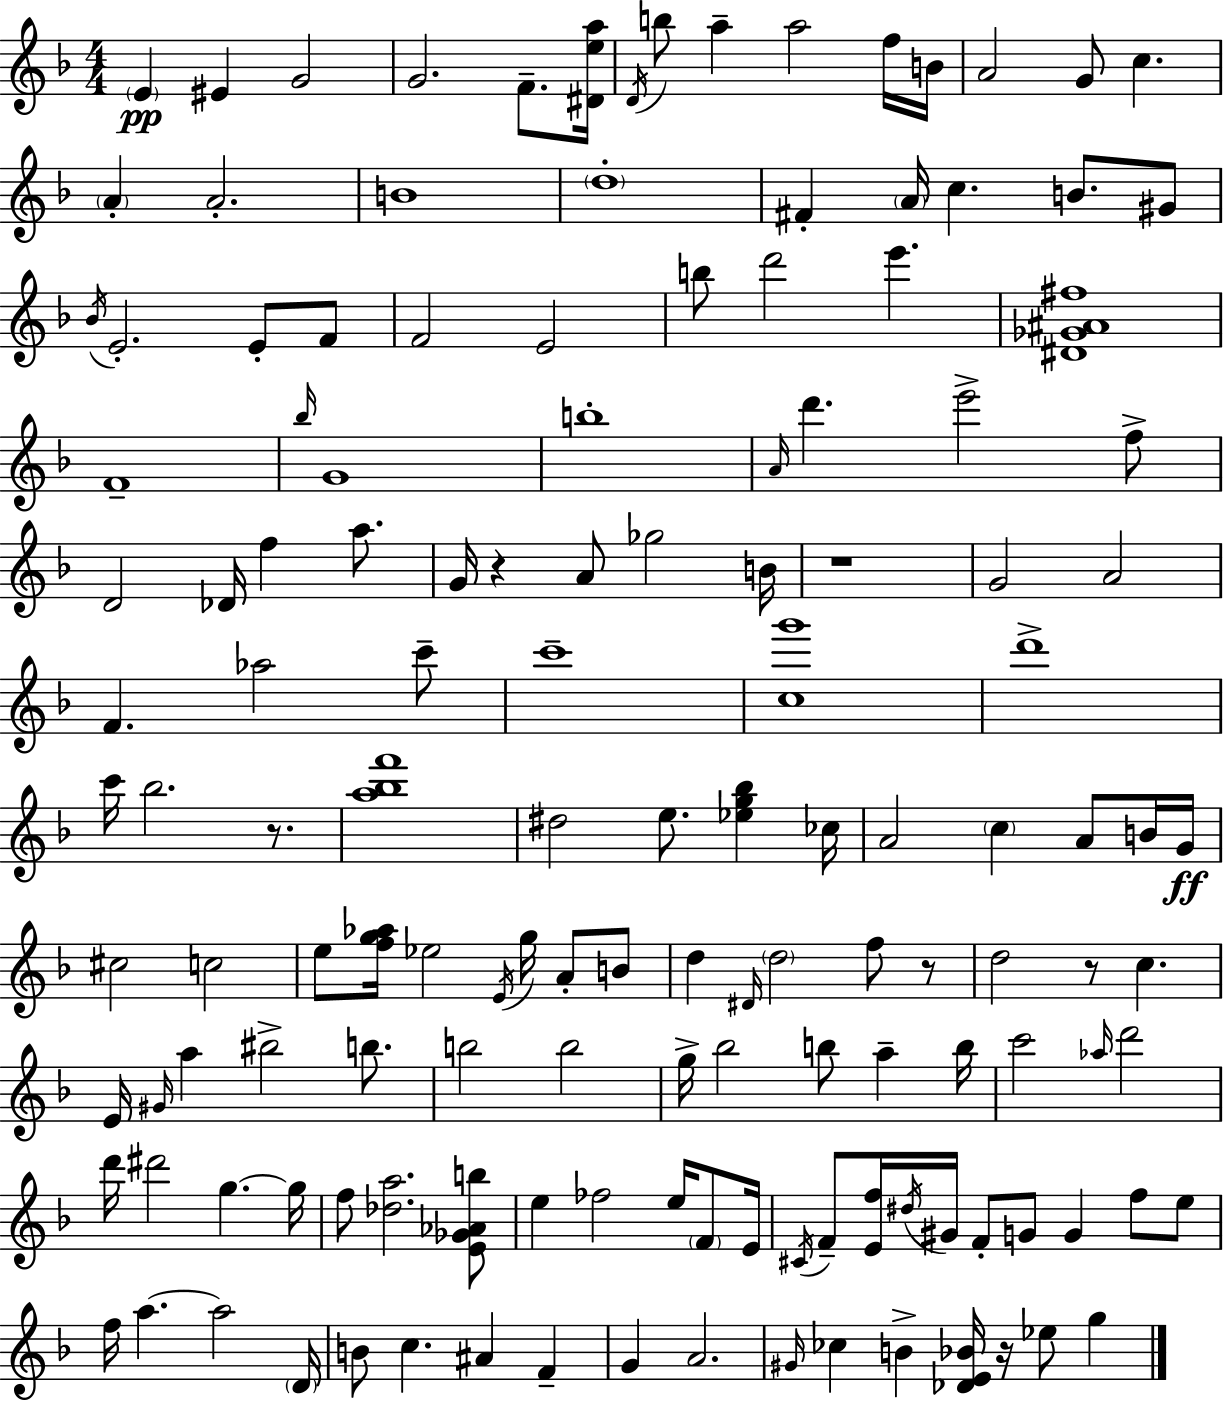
E4/q E#4/q G4/h G4/h. F4/e. [D#4,E5,A5]/s {D4/s} B5/e A5/q A5/h F5/s B4/s A4/h G4/e C5/q. A4/q A4/h. B4/w D5/w F#4/q A4/s C5/q. B4/e. G#4/e {Bb4/s} E4/h. E4/e F4/e F4/h E4/h B5/e D6/h E6/q. [D#4,Gb4,A#4,F#5]/w F4/w {Bb5/s} G4/w B5/w {A4/s} D6/q. E6/h F5/e D4/h Db4/s F5/q A5/e. G4/s R/q A4/e Gb5/h B4/s R/w G4/h A4/h F4/q. Ab5/h C6/e C6/w [C5,G6]/w D6/w C6/s Bb5/h. R/e. [A5,Bb5,F6]/w D#5/h E5/e. [Eb5,G5,Bb5]/q Cb5/s A4/h C5/q A4/e B4/s G4/s C#5/h C5/h E5/e [F5,G5,Ab5]/s Eb5/h {E4/s} G5/s A4/e B4/e D5/q {D#4/s} D5/h F5/e R/e D5/h R/e C5/q. E4/s {G#4/s} A5/q B#5/h B5/e. B5/h B5/h G5/s Bb5/h B5/e A5/q B5/s C6/h {Ab5/s} D6/h D6/s D#6/h G5/q. G5/s F5/e [Db5,A5]/h. [E4,Gb4,Ab4,B5]/e E5/q Fb5/h E5/s F4/e E4/s {C#4/s} F4/e [E4,F5]/s {D#5/s} G#4/s F4/e G4/e G4/q F5/e E5/e F5/s A5/q. A5/h D4/s B4/e C5/q. A#4/q F4/q G4/q A4/h. {G#4/s} Cb5/q B4/q [Db4,E4,Bb4]/s R/s Eb5/e G5/q